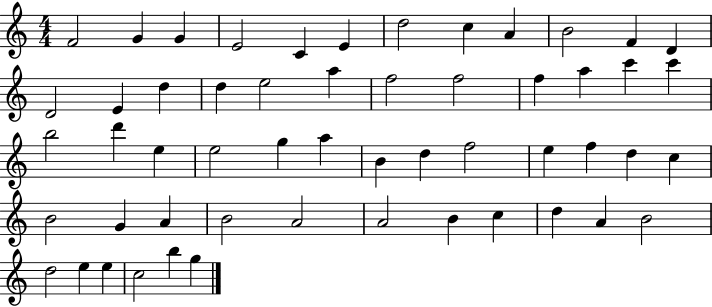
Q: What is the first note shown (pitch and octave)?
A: F4